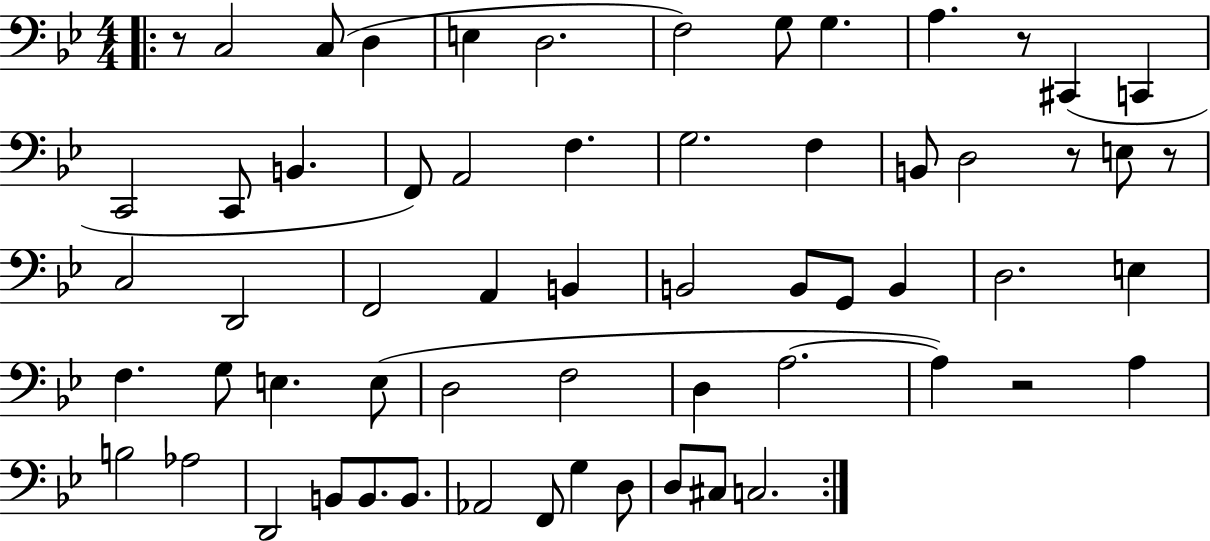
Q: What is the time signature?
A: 4/4